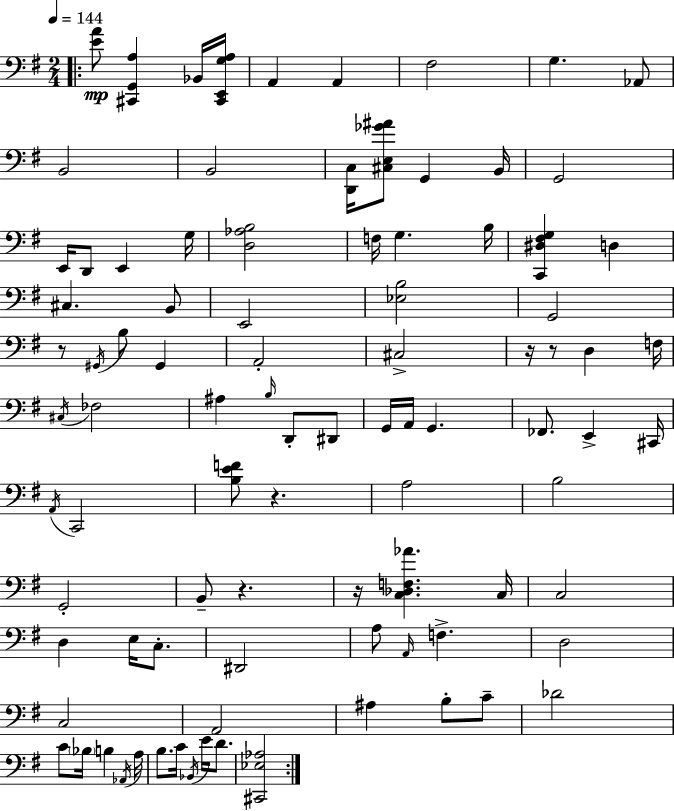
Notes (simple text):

[E4,A4]/e [C#2,G2,A3]/q Bb2/s [C#2,E2,G3,A3]/s A2/q A2/q F#3/h G3/q. Ab2/e B2/h B2/h [D2,C3]/s [C#3,E3,Gb4,A#4]/e G2/q B2/s G2/h E2/s D2/e E2/q G3/s [D3,Ab3,B3]/h F3/s G3/q. B3/s [C2,D#3,F#3,G3]/q D3/q C#3/q. B2/e E2/h [Eb3,B3]/h G2/h R/e {G#2/s} B3/e G#2/q A2/h C#3/h R/s R/e D3/q F3/s {C#3/s} Fb3/h A#3/q {B3/s} D2/e D#2/e G2/s A2/s G2/q. Fb2/e. E2/q C#2/s {A2/s} C2/h [B3,E4,F4]/e R/q. A3/h B3/h G2/h B2/e R/q. R/s [C3,Db3,F3,Ab4]/q. C3/s C3/h D3/q E3/s C3/e. D#2/h A3/e {A2/s} F3/q. D3/h C3/h A2/h A#3/q B3/e C4/e Db4/h C4/e Bb3/s B3/q {Ab2/s} A3/s B3/e. C4/s {Bb2/s} E4/s D4/e. [C#2,Eb3,Ab3]/h